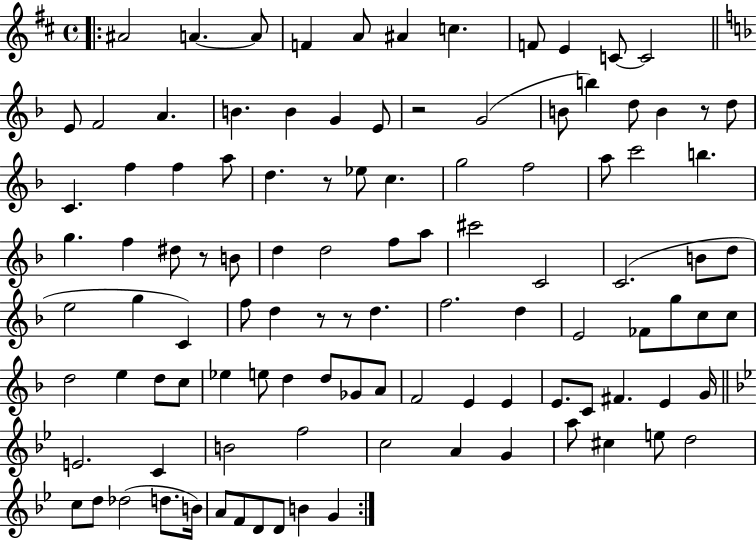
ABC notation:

X:1
T:
M:C
L:1/8
K:D
|: ^A4 =A3- =A | =F2 A ^A2 =c3 | =F E2 =C- =C4 ||
K:Dm
E F4 A3 | =B3 =B2 G2 E | z4 (G4 | =B =b2) d =B2 z d |
C3 f2 f2 a | d3 z _e c3 | g4 f4 | a c'4 =b3 |
g3 f2 ^d z =B | d2 d4 f a | ^c'4 =C4 | (C6 =B d |
e4 g2 C2) | f d2 z z d3 | f6 d2 | E4 _F g c c |
d4 e2 d c | _e2 =e d2 d _G A | F4 E2 E2 | E3/2 C ^F3 E2 G/2 ||
K:Bb
=E6 C2 | =B4 f4 | c4 A2 G2 | a ^c2 =e d4 |
c d (_d4 =d3/2 =B/2) | A F D D =B2 G2 :|